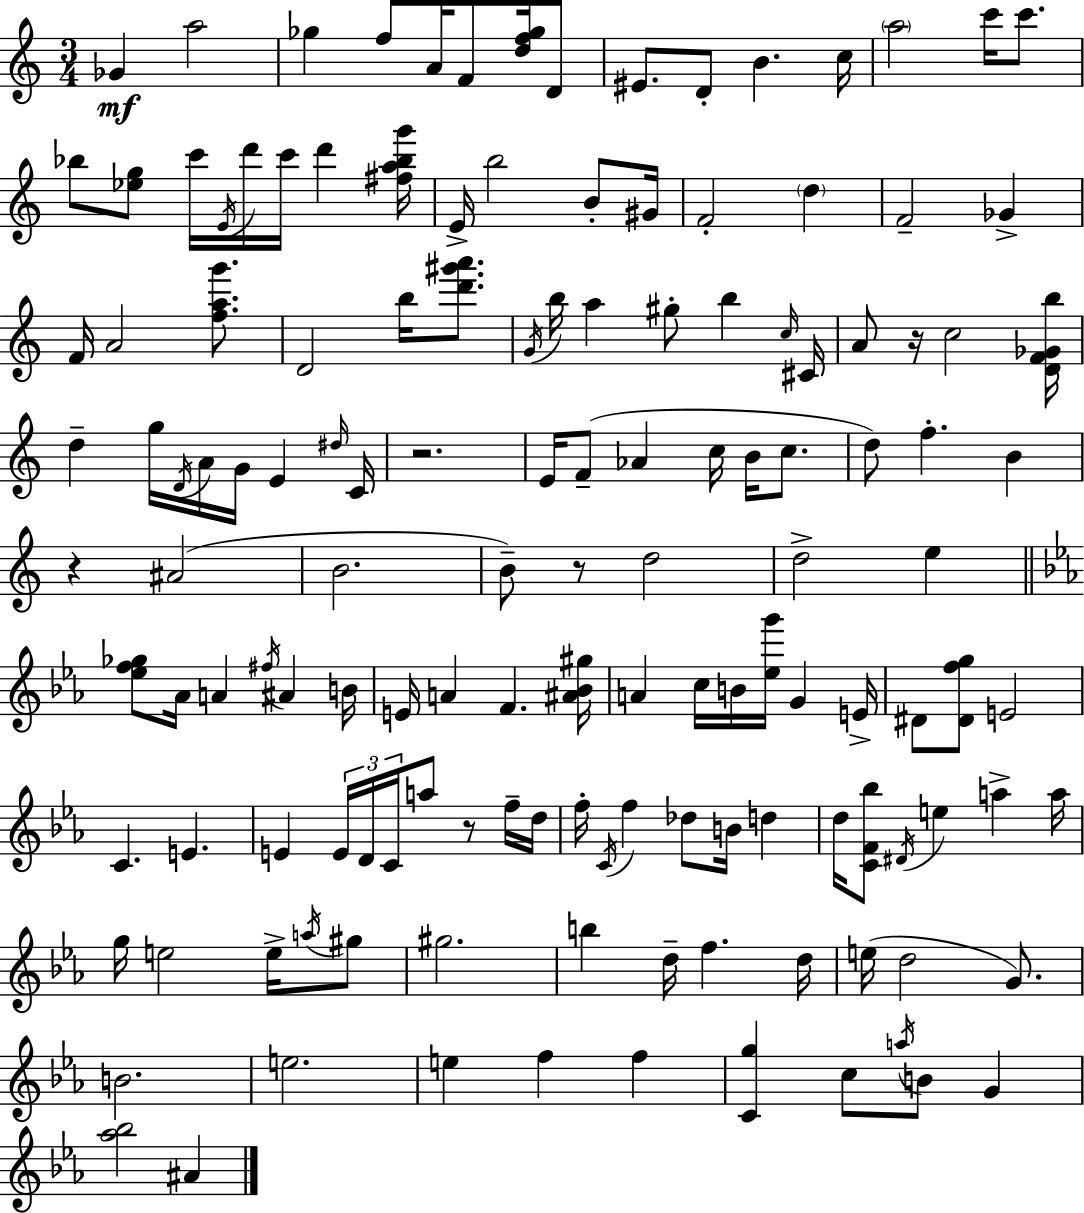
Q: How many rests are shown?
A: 5